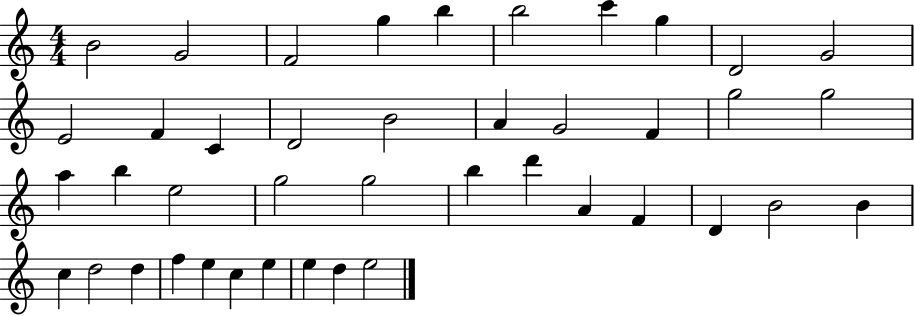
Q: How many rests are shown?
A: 0